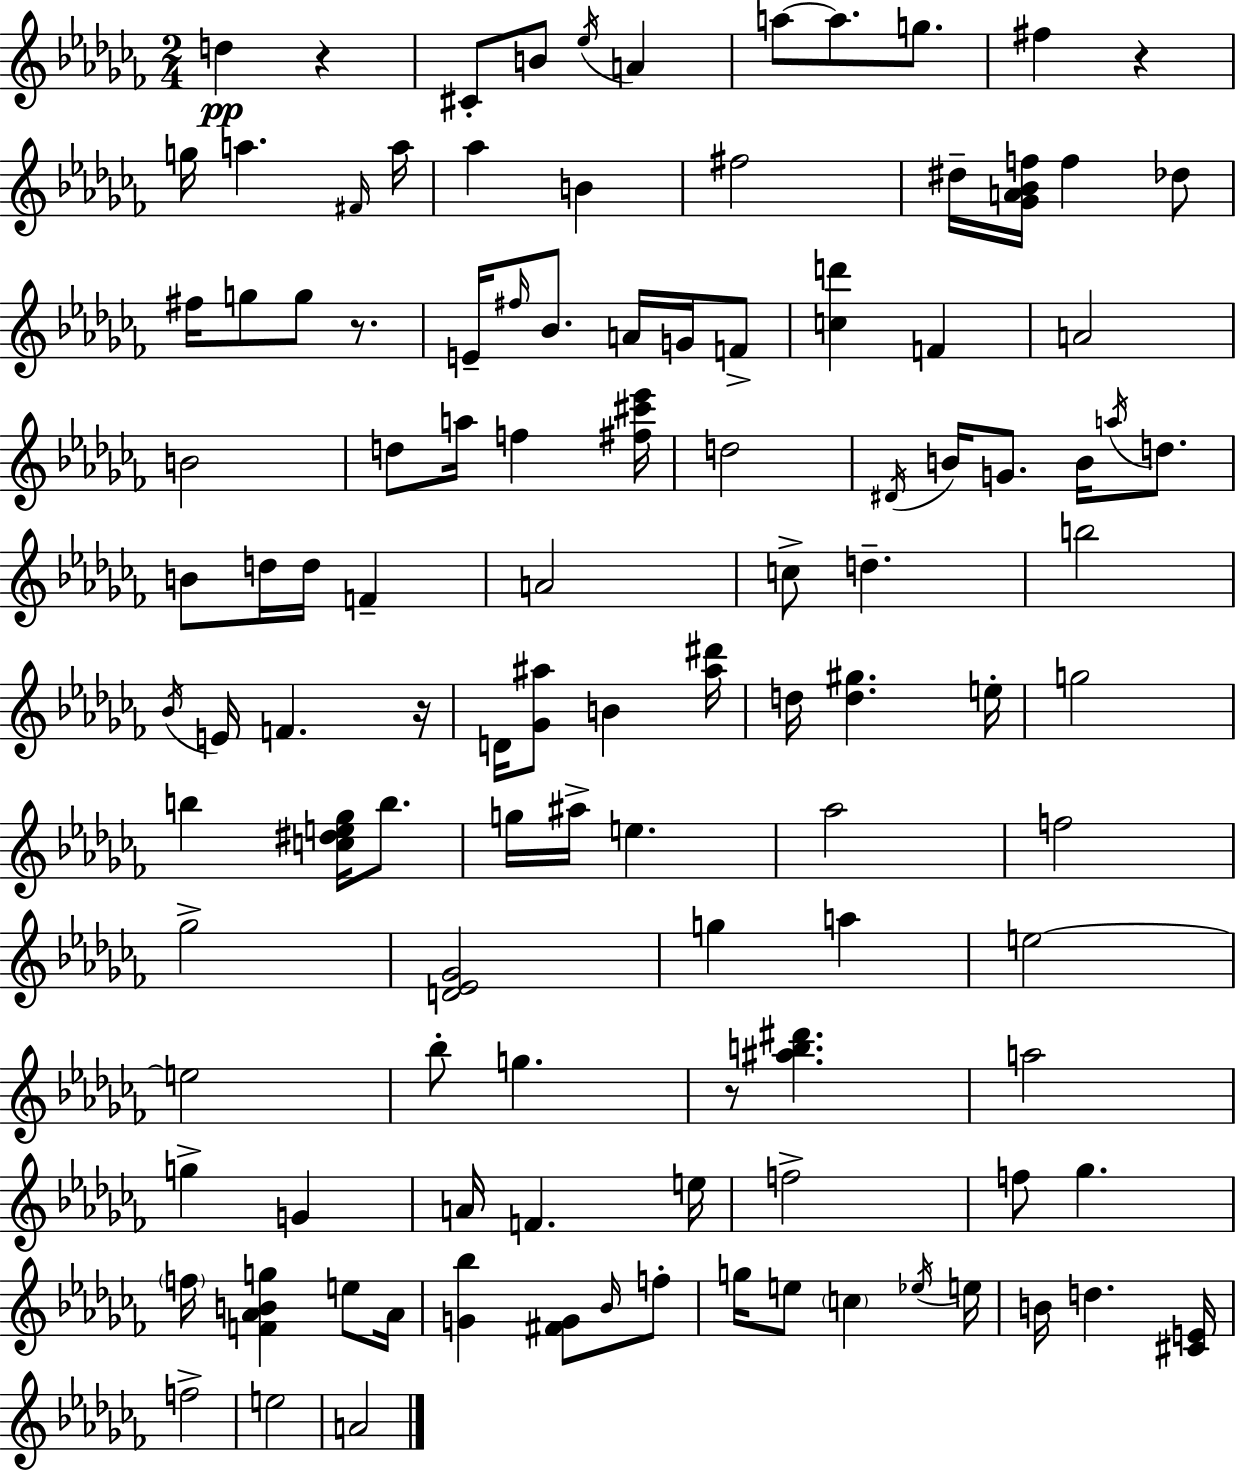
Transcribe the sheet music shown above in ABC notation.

X:1
T:
M:2/4
L:1/8
K:Abm
!pp!=d2 z2 | .^C =B {/e/2} =A2 | =a- =a3/2 =g3/2 | ^f2 z2 |
=g/2 =a3 {^F/2} =a/2 | a2 =B2 | ^f4 | !tenuto!^d/2 [G=AB=f]/2 =f2 _d |
^f/2 =g =g z3/2 | !tenuto!=E/2 {^f/2} B3/2 =A/2 =G/2 !accent!=F | [=c=d']2 =F2 | =A4 |
=B4 | =d =a/2 =f2 [^f^c'e']/2 | =d4 | {/^D/2} =B/2 =G3/2 =B/2 {/=a/2} =d3/2 |
=B =d/2 =d/2 !tenuto!=F2 | =A4 | !accent!=c !tenuto!=d3 | =b4 |
{/B/2} =E/2 =F3 z/2 | =D/2 [G^a] =B2 [^a^d']/2 | =d/2 [=d^g]3 .=e/2 | =g4 |
=b2 [=c^d=eg]/2 =b3/2 | =g/2 !accent!^a/2 =e3 | a4 | =f4 |
!accent!g4 | [=DEG]4 | =g2 =a2 | =e4- |
=e4 | .b =g3 | z [^a=b^d']3 | =a4 |
!accent!=g2 =G2 | =A/2 =F3 =e/2 | !accent!=f4 | =f g3 |
=f/2 [=FA=B=g]2 =e A/2 | [=Gb]2 [^F=G] {B/2} .=f | =g/2 =e =c2 {/_e/2} =e/2 | =B/2 =d3 [^C=E]/2 |
!accent!=f4 | =e4 | =A4 |]